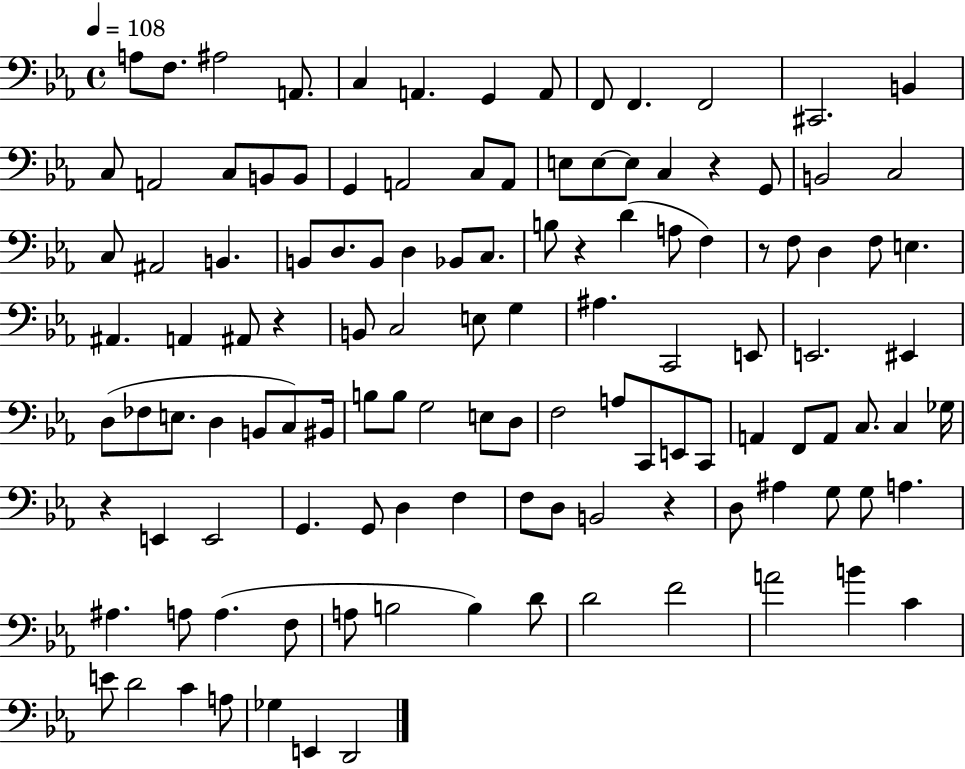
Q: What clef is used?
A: bass